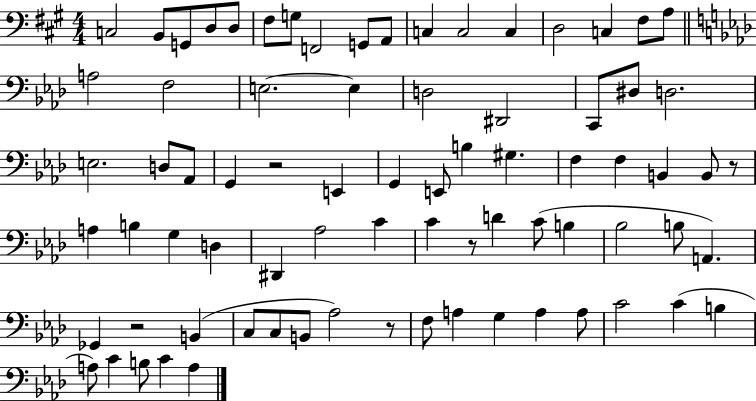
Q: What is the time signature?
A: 4/4